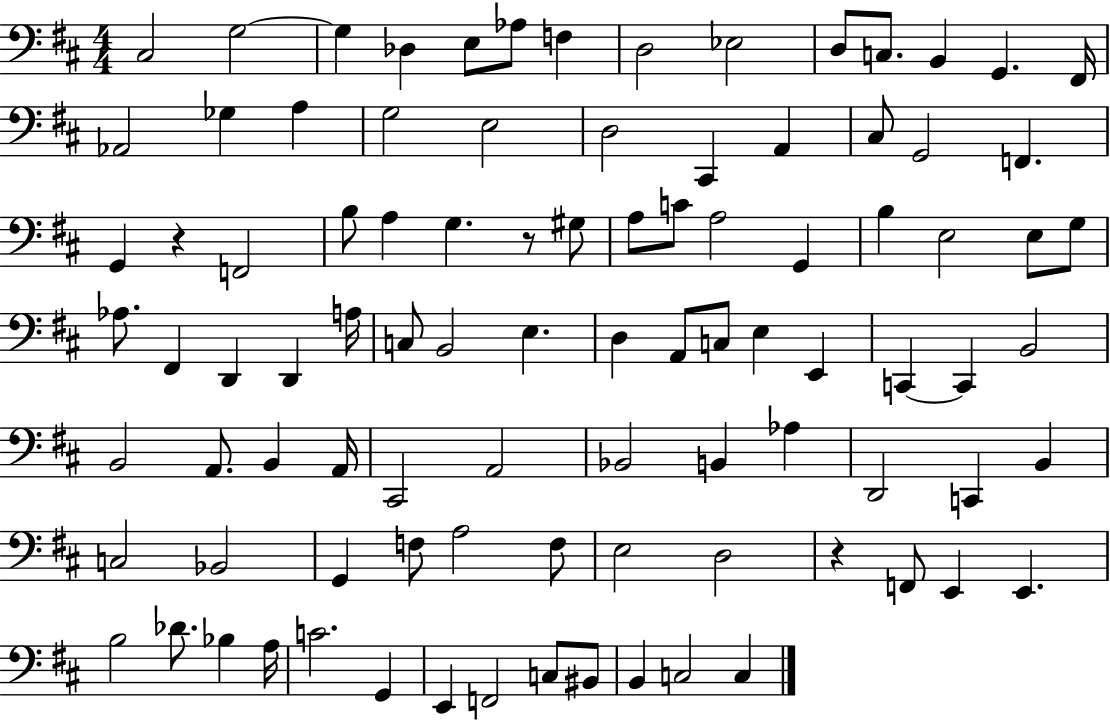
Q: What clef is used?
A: bass